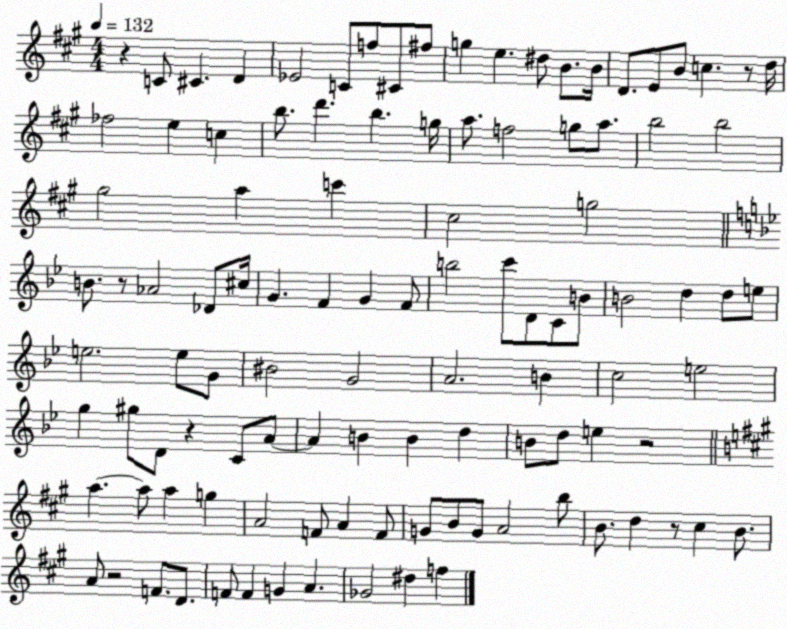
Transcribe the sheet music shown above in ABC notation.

X:1
T:
M:4/4
L:1/8
Q:1/4=132
K:A
z2 =C ^C3 D2 | _E4 =C =f ^C ^f | =g2 e3 ^d B3/2 B/2 | D3/2 E B =c3 z d/2 |
_f4 e2 =c2 | b3/2 d'3 b3 =g/2 | a3/2 =f4 =g a3/2 | b4 b4 |
g4 a2 =c'2 | c4 =g4 ||
K:Bb
=B3/2 z _A4 _D ^c/2 | G3 F2 G2 F | =b4 c' D C =B | =B4 d2 d =e |
=e6 =e G | ^B4 G4 | A6 =B2 | c4 =e4 |
g2 ^g D z2 C A- | A2 =B2 =B2 d2 | =B d =e2 z4 ||
K:A
a3- a a2 =g2 | A4 =F A2 =F | =G B =G A4 b | B3/2 d2 z c2 B3/2 |
A z4 =F3/2 D3/2 | =F =F2 =G2 A3 | _G4 ^d2 =f2 |]